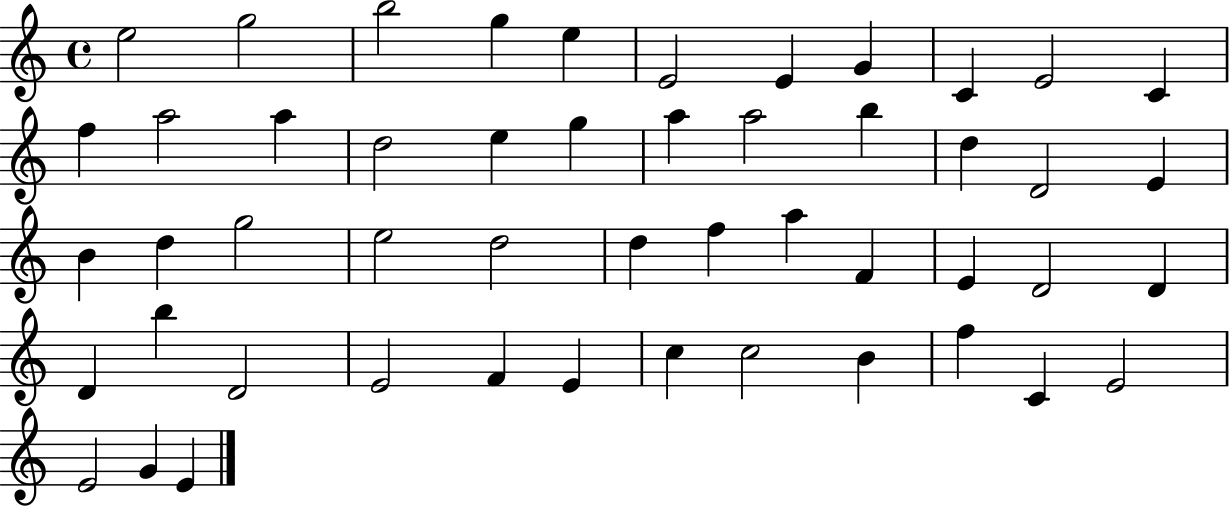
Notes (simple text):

E5/h G5/h B5/h G5/q E5/q E4/h E4/q G4/q C4/q E4/h C4/q F5/q A5/h A5/q D5/h E5/q G5/q A5/q A5/h B5/q D5/q D4/h E4/q B4/q D5/q G5/h E5/h D5/h D5/q F5/q A5/q F4/q E4/q D4/h D4/q D4/q B5/q D4/h E4/h F4/q E4/q C5/q C5/h B4/q F5/q C4/q E4/h E4/h G4/q E4/q